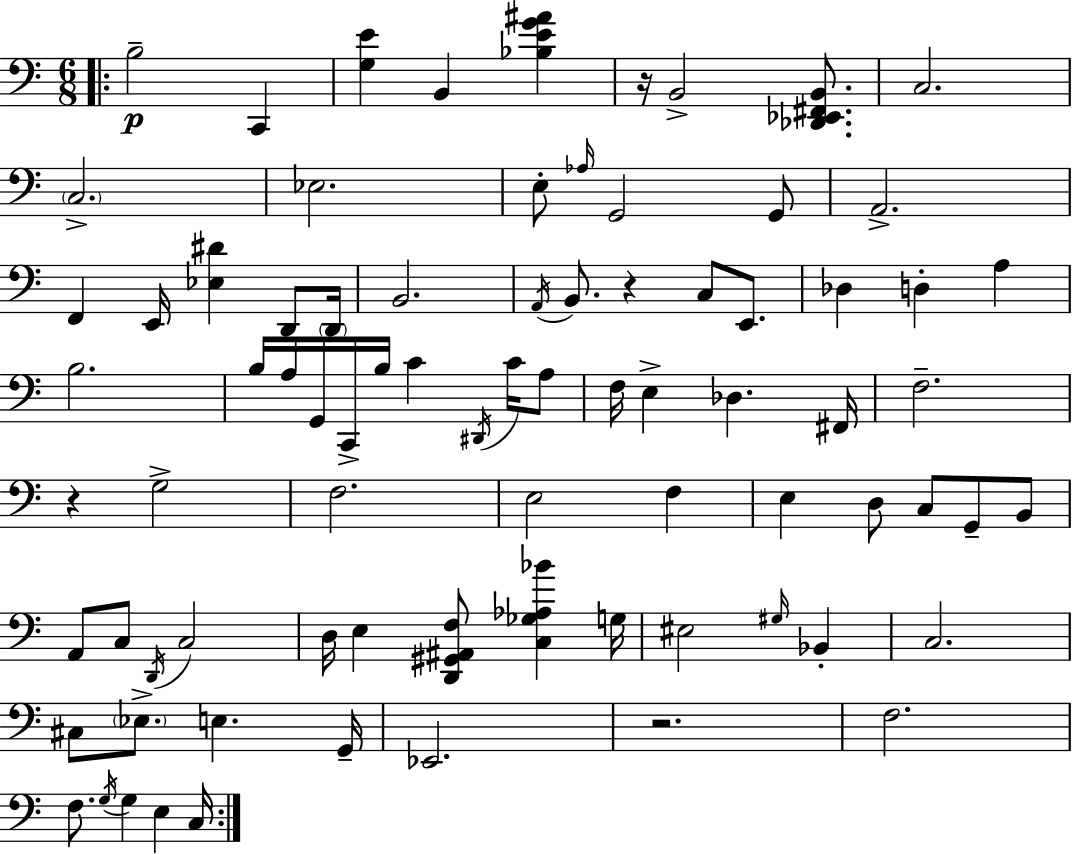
X:1
T:
M:6/8
L:1/8
K:Am clef=bass
|: !p!!tenuto!B,4 C,,2 | [G,E]2 B,,2 [_B,EG^A]2 | z/2 !accent!B,,4 [_D,,_E,,^F,,B,,]3/2 | C,6 |
!accent!C,6 | _E,6 | .E, {_A,/2} G,,4 G,, | !accent!A,,6 |
F,,2 E,,/2 [_E,^D]2 =D,, =D,,/2 | B,,6 | {/A,,/2} B,,3/2 z2 C, E,,3/2 | _D,2 .=D,2 A,2 |
B,6 | B,/2 A,/2 G,,/2 !accent!C,,/2 B,/2 C2 {/^D,,/2} C/2 A, | F,/2 !accent!E,2 _D,3 ^F,,/2 | !tenuto!F,6 |
z2 !accent!G,4 | F,6 | E,4 F,2 | E,2 D, C, !tenuto!G,, B,, |
A,, C, {/D,,/2} C,4 | D,/2 E,2 [D,,^G,,^A,,F,] [C,_G,_A,_B]2 =G,/2 | ^E,4 {^G,/2} ._B,,2 | C,6 |
^C, !accent!_E,3/2 =E,3 !tenuto!G,,/2 | _E,,6 | z6 | F,6 |
F,3/2 {/G,/2} G,2 E,2 C,/2 :|